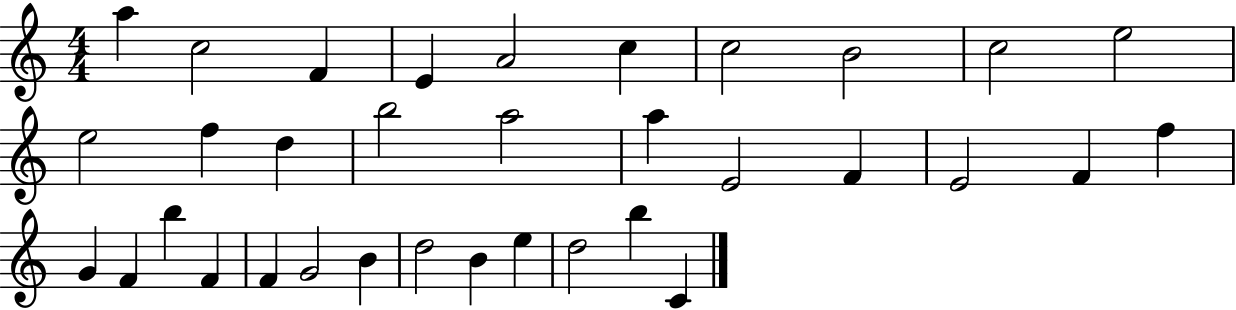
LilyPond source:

{
  \clef treble
  \numericTimeSignature
  \time 4/4
  \key c \major
  a''4 c''2 f'4 | e'4 a'2 c''4 | c''2 b'2 | c''2 e''2 | \break e''2 f''4 d''4 | b''2 a''2 | a''4 e'2 f'4 | e'2 f'4 f''4 | \break g'4 f'4 b''4 f'4 | f'4 g'2 b'4 | d''2 b'4 e''4 | d''2 b''4 c'4 | \break \bar "|."
}